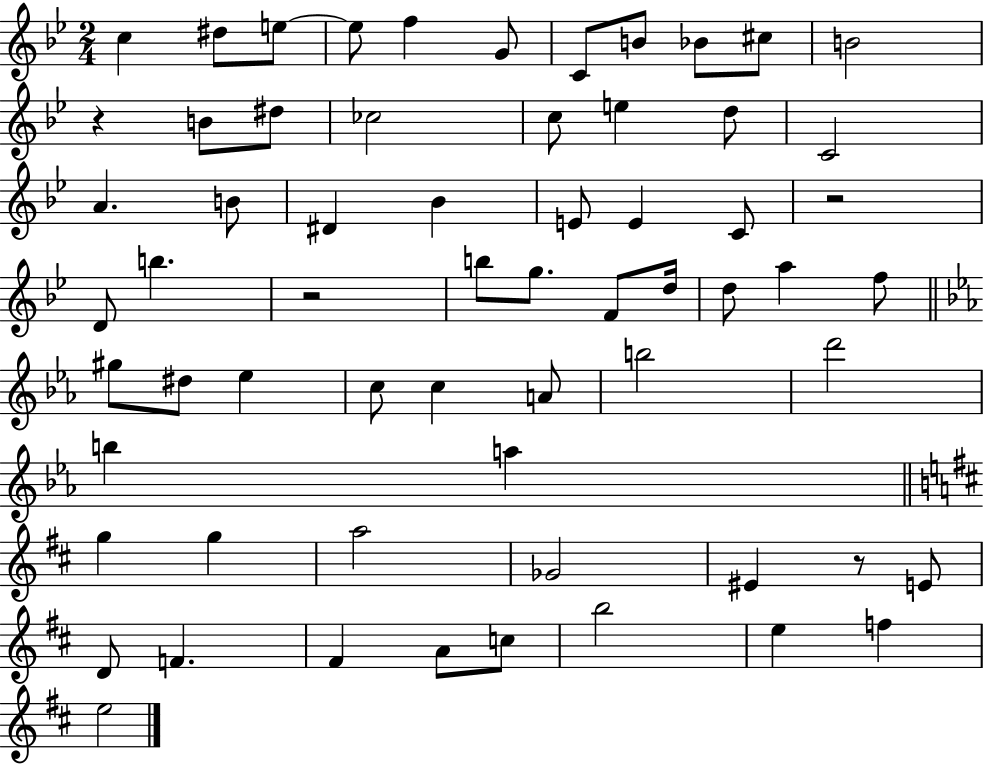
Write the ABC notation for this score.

X:1
T:
M:2/4
L:1/8
K:Bb
c2 ^d =e- | =e f2 G | C =B _B ^c | =B4 |
z2 =B ^d | _c4 | c =e2 d | C4 |
A3 =B | ^D2 B2 | =E =E2 C | z4 |
D =b3 | z4 | =b g3/2 F d/2 | d a2 f ||
K:Eb
^g ^d e2 | c c2 =A | =b4 | d'4 |
=b2 =a2 ||
K:D
g2 g2 | a4 | _G4 | ^E2 z =E |
D =F3 | F2 A =c | b4 | e2 =f2 |
e4 |]